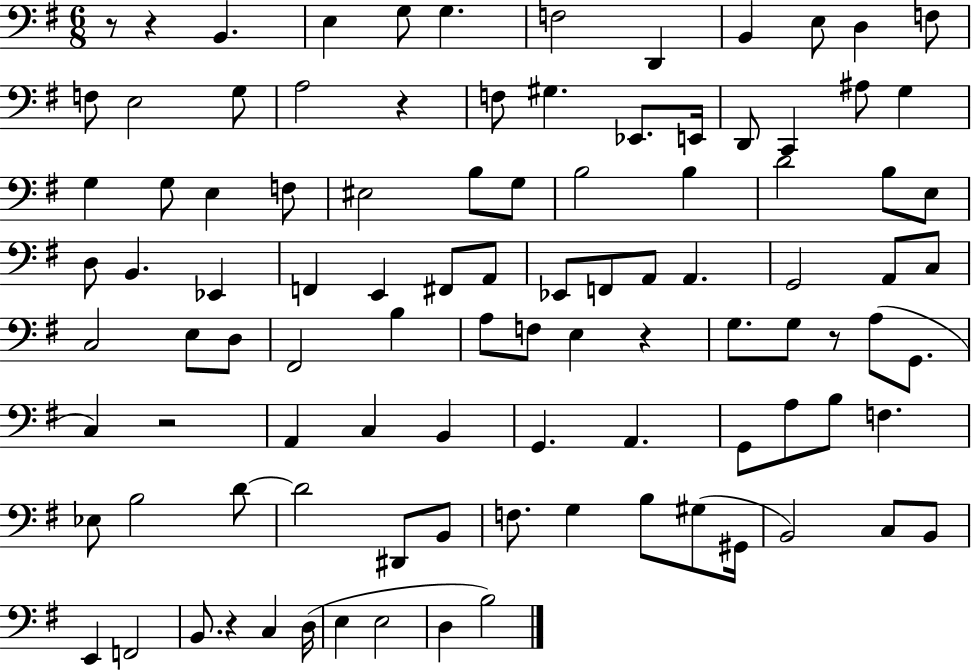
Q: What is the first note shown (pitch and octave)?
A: B2